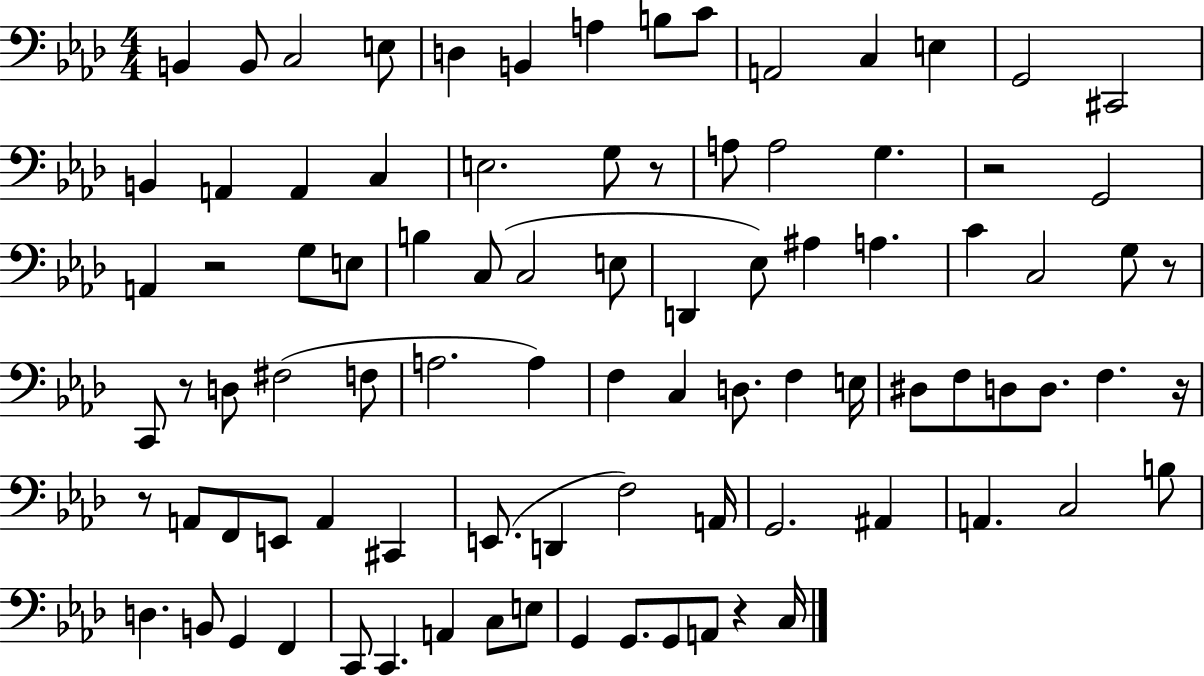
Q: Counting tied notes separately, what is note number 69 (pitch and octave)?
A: D3